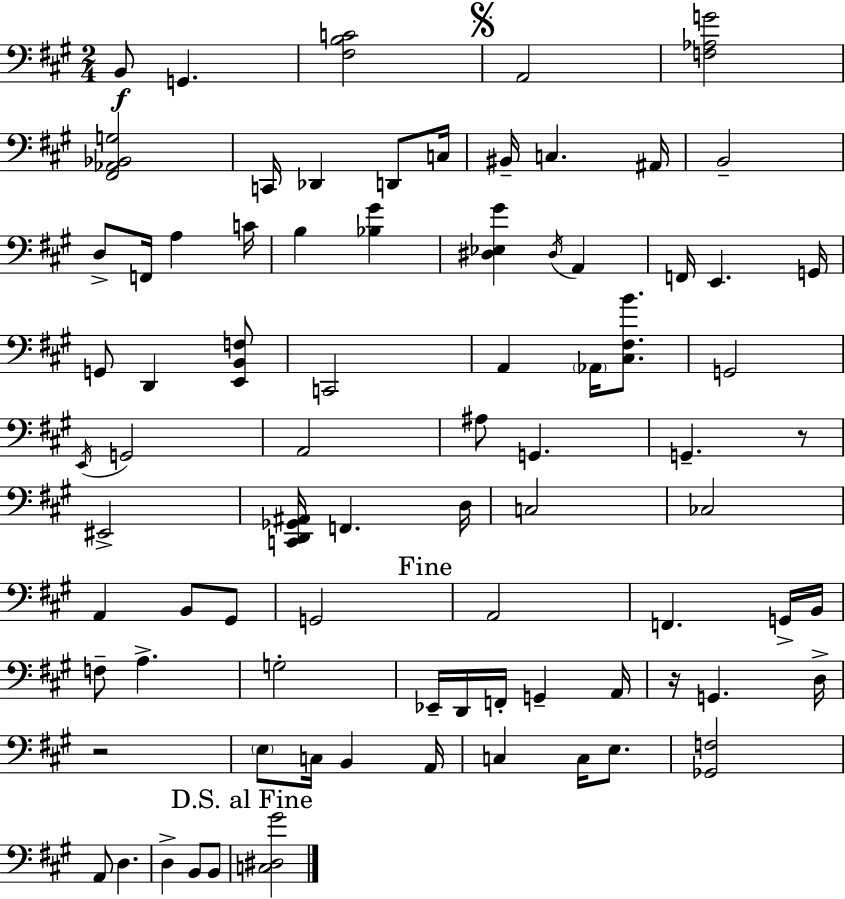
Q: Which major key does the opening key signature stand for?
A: A major